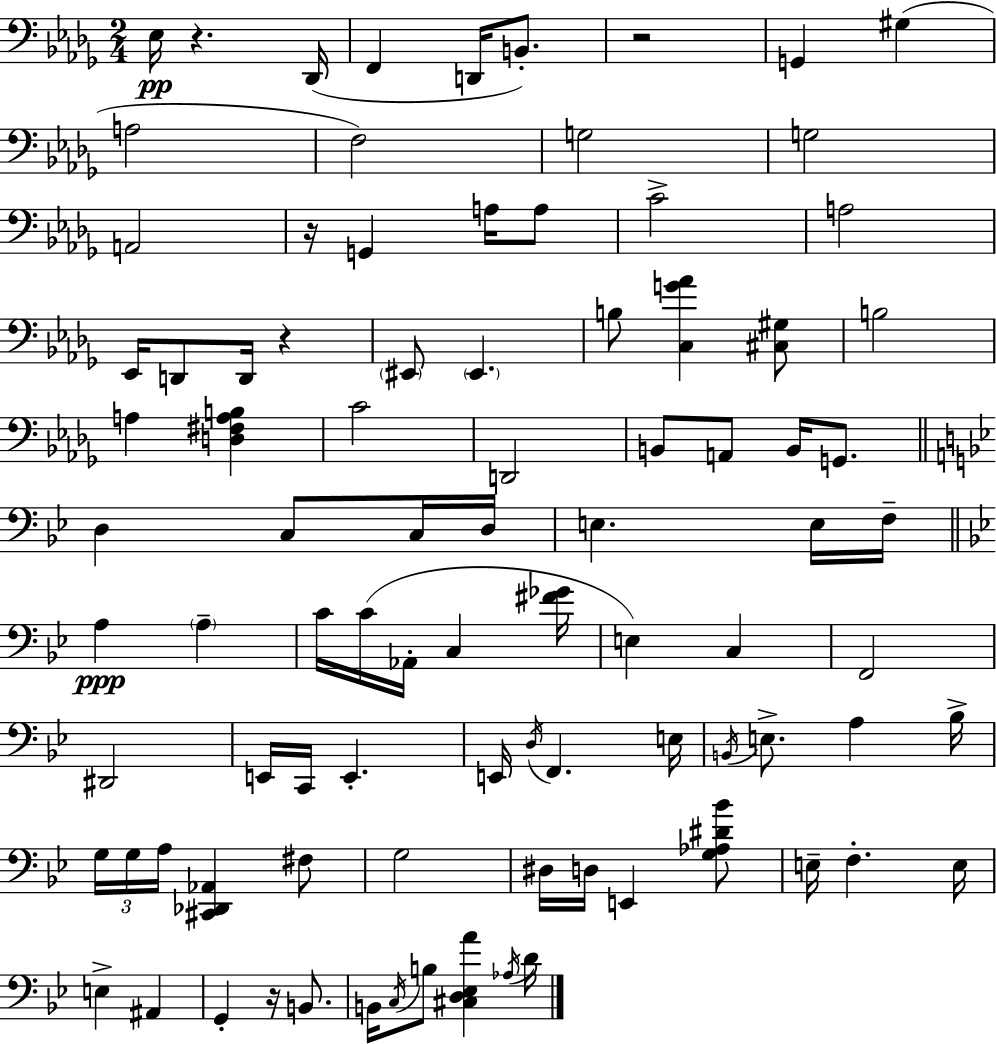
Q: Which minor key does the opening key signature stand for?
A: Bb minor